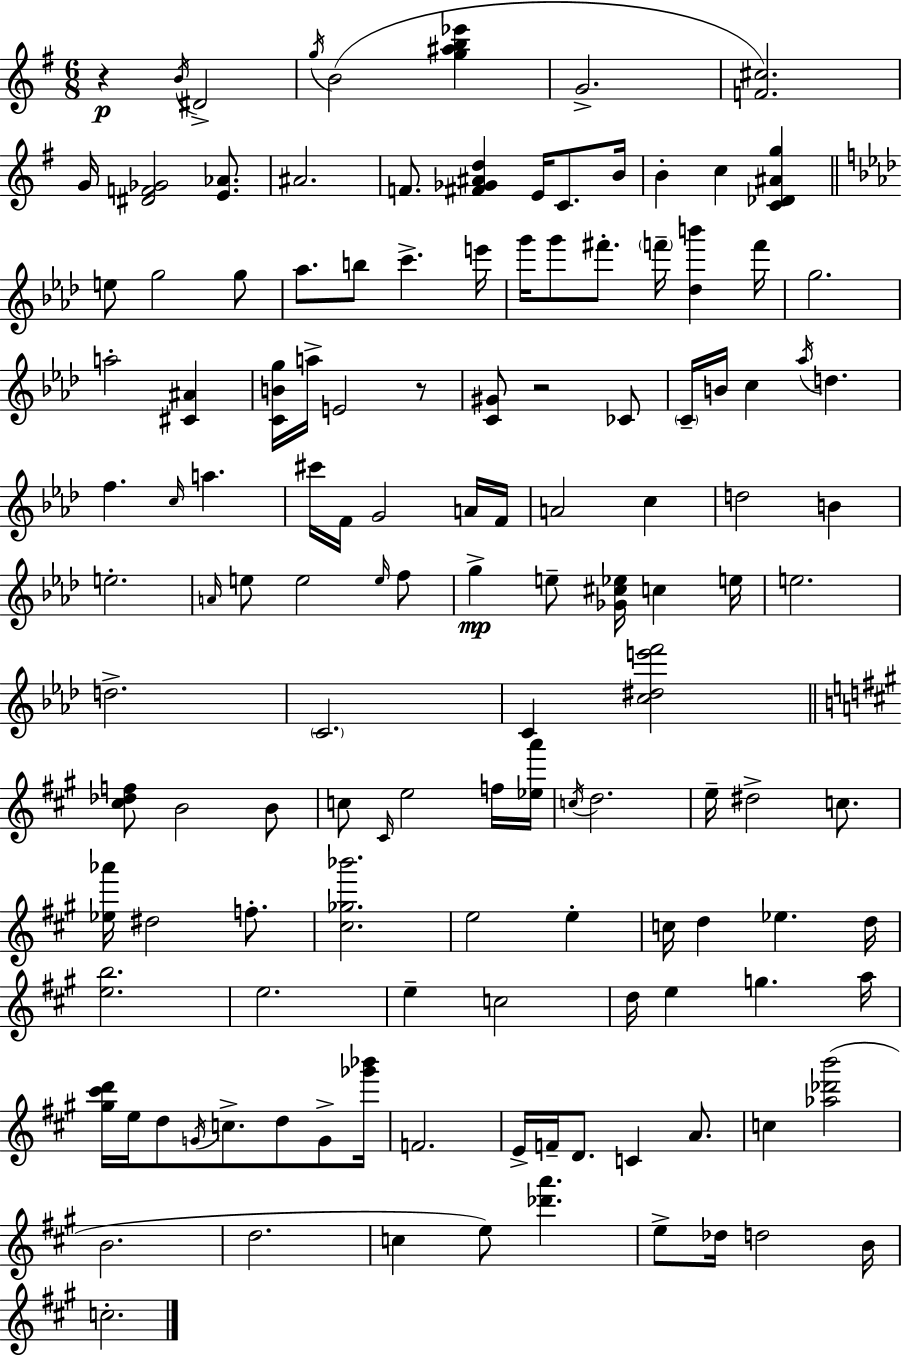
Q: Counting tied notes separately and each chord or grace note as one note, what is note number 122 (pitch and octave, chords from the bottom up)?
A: D5